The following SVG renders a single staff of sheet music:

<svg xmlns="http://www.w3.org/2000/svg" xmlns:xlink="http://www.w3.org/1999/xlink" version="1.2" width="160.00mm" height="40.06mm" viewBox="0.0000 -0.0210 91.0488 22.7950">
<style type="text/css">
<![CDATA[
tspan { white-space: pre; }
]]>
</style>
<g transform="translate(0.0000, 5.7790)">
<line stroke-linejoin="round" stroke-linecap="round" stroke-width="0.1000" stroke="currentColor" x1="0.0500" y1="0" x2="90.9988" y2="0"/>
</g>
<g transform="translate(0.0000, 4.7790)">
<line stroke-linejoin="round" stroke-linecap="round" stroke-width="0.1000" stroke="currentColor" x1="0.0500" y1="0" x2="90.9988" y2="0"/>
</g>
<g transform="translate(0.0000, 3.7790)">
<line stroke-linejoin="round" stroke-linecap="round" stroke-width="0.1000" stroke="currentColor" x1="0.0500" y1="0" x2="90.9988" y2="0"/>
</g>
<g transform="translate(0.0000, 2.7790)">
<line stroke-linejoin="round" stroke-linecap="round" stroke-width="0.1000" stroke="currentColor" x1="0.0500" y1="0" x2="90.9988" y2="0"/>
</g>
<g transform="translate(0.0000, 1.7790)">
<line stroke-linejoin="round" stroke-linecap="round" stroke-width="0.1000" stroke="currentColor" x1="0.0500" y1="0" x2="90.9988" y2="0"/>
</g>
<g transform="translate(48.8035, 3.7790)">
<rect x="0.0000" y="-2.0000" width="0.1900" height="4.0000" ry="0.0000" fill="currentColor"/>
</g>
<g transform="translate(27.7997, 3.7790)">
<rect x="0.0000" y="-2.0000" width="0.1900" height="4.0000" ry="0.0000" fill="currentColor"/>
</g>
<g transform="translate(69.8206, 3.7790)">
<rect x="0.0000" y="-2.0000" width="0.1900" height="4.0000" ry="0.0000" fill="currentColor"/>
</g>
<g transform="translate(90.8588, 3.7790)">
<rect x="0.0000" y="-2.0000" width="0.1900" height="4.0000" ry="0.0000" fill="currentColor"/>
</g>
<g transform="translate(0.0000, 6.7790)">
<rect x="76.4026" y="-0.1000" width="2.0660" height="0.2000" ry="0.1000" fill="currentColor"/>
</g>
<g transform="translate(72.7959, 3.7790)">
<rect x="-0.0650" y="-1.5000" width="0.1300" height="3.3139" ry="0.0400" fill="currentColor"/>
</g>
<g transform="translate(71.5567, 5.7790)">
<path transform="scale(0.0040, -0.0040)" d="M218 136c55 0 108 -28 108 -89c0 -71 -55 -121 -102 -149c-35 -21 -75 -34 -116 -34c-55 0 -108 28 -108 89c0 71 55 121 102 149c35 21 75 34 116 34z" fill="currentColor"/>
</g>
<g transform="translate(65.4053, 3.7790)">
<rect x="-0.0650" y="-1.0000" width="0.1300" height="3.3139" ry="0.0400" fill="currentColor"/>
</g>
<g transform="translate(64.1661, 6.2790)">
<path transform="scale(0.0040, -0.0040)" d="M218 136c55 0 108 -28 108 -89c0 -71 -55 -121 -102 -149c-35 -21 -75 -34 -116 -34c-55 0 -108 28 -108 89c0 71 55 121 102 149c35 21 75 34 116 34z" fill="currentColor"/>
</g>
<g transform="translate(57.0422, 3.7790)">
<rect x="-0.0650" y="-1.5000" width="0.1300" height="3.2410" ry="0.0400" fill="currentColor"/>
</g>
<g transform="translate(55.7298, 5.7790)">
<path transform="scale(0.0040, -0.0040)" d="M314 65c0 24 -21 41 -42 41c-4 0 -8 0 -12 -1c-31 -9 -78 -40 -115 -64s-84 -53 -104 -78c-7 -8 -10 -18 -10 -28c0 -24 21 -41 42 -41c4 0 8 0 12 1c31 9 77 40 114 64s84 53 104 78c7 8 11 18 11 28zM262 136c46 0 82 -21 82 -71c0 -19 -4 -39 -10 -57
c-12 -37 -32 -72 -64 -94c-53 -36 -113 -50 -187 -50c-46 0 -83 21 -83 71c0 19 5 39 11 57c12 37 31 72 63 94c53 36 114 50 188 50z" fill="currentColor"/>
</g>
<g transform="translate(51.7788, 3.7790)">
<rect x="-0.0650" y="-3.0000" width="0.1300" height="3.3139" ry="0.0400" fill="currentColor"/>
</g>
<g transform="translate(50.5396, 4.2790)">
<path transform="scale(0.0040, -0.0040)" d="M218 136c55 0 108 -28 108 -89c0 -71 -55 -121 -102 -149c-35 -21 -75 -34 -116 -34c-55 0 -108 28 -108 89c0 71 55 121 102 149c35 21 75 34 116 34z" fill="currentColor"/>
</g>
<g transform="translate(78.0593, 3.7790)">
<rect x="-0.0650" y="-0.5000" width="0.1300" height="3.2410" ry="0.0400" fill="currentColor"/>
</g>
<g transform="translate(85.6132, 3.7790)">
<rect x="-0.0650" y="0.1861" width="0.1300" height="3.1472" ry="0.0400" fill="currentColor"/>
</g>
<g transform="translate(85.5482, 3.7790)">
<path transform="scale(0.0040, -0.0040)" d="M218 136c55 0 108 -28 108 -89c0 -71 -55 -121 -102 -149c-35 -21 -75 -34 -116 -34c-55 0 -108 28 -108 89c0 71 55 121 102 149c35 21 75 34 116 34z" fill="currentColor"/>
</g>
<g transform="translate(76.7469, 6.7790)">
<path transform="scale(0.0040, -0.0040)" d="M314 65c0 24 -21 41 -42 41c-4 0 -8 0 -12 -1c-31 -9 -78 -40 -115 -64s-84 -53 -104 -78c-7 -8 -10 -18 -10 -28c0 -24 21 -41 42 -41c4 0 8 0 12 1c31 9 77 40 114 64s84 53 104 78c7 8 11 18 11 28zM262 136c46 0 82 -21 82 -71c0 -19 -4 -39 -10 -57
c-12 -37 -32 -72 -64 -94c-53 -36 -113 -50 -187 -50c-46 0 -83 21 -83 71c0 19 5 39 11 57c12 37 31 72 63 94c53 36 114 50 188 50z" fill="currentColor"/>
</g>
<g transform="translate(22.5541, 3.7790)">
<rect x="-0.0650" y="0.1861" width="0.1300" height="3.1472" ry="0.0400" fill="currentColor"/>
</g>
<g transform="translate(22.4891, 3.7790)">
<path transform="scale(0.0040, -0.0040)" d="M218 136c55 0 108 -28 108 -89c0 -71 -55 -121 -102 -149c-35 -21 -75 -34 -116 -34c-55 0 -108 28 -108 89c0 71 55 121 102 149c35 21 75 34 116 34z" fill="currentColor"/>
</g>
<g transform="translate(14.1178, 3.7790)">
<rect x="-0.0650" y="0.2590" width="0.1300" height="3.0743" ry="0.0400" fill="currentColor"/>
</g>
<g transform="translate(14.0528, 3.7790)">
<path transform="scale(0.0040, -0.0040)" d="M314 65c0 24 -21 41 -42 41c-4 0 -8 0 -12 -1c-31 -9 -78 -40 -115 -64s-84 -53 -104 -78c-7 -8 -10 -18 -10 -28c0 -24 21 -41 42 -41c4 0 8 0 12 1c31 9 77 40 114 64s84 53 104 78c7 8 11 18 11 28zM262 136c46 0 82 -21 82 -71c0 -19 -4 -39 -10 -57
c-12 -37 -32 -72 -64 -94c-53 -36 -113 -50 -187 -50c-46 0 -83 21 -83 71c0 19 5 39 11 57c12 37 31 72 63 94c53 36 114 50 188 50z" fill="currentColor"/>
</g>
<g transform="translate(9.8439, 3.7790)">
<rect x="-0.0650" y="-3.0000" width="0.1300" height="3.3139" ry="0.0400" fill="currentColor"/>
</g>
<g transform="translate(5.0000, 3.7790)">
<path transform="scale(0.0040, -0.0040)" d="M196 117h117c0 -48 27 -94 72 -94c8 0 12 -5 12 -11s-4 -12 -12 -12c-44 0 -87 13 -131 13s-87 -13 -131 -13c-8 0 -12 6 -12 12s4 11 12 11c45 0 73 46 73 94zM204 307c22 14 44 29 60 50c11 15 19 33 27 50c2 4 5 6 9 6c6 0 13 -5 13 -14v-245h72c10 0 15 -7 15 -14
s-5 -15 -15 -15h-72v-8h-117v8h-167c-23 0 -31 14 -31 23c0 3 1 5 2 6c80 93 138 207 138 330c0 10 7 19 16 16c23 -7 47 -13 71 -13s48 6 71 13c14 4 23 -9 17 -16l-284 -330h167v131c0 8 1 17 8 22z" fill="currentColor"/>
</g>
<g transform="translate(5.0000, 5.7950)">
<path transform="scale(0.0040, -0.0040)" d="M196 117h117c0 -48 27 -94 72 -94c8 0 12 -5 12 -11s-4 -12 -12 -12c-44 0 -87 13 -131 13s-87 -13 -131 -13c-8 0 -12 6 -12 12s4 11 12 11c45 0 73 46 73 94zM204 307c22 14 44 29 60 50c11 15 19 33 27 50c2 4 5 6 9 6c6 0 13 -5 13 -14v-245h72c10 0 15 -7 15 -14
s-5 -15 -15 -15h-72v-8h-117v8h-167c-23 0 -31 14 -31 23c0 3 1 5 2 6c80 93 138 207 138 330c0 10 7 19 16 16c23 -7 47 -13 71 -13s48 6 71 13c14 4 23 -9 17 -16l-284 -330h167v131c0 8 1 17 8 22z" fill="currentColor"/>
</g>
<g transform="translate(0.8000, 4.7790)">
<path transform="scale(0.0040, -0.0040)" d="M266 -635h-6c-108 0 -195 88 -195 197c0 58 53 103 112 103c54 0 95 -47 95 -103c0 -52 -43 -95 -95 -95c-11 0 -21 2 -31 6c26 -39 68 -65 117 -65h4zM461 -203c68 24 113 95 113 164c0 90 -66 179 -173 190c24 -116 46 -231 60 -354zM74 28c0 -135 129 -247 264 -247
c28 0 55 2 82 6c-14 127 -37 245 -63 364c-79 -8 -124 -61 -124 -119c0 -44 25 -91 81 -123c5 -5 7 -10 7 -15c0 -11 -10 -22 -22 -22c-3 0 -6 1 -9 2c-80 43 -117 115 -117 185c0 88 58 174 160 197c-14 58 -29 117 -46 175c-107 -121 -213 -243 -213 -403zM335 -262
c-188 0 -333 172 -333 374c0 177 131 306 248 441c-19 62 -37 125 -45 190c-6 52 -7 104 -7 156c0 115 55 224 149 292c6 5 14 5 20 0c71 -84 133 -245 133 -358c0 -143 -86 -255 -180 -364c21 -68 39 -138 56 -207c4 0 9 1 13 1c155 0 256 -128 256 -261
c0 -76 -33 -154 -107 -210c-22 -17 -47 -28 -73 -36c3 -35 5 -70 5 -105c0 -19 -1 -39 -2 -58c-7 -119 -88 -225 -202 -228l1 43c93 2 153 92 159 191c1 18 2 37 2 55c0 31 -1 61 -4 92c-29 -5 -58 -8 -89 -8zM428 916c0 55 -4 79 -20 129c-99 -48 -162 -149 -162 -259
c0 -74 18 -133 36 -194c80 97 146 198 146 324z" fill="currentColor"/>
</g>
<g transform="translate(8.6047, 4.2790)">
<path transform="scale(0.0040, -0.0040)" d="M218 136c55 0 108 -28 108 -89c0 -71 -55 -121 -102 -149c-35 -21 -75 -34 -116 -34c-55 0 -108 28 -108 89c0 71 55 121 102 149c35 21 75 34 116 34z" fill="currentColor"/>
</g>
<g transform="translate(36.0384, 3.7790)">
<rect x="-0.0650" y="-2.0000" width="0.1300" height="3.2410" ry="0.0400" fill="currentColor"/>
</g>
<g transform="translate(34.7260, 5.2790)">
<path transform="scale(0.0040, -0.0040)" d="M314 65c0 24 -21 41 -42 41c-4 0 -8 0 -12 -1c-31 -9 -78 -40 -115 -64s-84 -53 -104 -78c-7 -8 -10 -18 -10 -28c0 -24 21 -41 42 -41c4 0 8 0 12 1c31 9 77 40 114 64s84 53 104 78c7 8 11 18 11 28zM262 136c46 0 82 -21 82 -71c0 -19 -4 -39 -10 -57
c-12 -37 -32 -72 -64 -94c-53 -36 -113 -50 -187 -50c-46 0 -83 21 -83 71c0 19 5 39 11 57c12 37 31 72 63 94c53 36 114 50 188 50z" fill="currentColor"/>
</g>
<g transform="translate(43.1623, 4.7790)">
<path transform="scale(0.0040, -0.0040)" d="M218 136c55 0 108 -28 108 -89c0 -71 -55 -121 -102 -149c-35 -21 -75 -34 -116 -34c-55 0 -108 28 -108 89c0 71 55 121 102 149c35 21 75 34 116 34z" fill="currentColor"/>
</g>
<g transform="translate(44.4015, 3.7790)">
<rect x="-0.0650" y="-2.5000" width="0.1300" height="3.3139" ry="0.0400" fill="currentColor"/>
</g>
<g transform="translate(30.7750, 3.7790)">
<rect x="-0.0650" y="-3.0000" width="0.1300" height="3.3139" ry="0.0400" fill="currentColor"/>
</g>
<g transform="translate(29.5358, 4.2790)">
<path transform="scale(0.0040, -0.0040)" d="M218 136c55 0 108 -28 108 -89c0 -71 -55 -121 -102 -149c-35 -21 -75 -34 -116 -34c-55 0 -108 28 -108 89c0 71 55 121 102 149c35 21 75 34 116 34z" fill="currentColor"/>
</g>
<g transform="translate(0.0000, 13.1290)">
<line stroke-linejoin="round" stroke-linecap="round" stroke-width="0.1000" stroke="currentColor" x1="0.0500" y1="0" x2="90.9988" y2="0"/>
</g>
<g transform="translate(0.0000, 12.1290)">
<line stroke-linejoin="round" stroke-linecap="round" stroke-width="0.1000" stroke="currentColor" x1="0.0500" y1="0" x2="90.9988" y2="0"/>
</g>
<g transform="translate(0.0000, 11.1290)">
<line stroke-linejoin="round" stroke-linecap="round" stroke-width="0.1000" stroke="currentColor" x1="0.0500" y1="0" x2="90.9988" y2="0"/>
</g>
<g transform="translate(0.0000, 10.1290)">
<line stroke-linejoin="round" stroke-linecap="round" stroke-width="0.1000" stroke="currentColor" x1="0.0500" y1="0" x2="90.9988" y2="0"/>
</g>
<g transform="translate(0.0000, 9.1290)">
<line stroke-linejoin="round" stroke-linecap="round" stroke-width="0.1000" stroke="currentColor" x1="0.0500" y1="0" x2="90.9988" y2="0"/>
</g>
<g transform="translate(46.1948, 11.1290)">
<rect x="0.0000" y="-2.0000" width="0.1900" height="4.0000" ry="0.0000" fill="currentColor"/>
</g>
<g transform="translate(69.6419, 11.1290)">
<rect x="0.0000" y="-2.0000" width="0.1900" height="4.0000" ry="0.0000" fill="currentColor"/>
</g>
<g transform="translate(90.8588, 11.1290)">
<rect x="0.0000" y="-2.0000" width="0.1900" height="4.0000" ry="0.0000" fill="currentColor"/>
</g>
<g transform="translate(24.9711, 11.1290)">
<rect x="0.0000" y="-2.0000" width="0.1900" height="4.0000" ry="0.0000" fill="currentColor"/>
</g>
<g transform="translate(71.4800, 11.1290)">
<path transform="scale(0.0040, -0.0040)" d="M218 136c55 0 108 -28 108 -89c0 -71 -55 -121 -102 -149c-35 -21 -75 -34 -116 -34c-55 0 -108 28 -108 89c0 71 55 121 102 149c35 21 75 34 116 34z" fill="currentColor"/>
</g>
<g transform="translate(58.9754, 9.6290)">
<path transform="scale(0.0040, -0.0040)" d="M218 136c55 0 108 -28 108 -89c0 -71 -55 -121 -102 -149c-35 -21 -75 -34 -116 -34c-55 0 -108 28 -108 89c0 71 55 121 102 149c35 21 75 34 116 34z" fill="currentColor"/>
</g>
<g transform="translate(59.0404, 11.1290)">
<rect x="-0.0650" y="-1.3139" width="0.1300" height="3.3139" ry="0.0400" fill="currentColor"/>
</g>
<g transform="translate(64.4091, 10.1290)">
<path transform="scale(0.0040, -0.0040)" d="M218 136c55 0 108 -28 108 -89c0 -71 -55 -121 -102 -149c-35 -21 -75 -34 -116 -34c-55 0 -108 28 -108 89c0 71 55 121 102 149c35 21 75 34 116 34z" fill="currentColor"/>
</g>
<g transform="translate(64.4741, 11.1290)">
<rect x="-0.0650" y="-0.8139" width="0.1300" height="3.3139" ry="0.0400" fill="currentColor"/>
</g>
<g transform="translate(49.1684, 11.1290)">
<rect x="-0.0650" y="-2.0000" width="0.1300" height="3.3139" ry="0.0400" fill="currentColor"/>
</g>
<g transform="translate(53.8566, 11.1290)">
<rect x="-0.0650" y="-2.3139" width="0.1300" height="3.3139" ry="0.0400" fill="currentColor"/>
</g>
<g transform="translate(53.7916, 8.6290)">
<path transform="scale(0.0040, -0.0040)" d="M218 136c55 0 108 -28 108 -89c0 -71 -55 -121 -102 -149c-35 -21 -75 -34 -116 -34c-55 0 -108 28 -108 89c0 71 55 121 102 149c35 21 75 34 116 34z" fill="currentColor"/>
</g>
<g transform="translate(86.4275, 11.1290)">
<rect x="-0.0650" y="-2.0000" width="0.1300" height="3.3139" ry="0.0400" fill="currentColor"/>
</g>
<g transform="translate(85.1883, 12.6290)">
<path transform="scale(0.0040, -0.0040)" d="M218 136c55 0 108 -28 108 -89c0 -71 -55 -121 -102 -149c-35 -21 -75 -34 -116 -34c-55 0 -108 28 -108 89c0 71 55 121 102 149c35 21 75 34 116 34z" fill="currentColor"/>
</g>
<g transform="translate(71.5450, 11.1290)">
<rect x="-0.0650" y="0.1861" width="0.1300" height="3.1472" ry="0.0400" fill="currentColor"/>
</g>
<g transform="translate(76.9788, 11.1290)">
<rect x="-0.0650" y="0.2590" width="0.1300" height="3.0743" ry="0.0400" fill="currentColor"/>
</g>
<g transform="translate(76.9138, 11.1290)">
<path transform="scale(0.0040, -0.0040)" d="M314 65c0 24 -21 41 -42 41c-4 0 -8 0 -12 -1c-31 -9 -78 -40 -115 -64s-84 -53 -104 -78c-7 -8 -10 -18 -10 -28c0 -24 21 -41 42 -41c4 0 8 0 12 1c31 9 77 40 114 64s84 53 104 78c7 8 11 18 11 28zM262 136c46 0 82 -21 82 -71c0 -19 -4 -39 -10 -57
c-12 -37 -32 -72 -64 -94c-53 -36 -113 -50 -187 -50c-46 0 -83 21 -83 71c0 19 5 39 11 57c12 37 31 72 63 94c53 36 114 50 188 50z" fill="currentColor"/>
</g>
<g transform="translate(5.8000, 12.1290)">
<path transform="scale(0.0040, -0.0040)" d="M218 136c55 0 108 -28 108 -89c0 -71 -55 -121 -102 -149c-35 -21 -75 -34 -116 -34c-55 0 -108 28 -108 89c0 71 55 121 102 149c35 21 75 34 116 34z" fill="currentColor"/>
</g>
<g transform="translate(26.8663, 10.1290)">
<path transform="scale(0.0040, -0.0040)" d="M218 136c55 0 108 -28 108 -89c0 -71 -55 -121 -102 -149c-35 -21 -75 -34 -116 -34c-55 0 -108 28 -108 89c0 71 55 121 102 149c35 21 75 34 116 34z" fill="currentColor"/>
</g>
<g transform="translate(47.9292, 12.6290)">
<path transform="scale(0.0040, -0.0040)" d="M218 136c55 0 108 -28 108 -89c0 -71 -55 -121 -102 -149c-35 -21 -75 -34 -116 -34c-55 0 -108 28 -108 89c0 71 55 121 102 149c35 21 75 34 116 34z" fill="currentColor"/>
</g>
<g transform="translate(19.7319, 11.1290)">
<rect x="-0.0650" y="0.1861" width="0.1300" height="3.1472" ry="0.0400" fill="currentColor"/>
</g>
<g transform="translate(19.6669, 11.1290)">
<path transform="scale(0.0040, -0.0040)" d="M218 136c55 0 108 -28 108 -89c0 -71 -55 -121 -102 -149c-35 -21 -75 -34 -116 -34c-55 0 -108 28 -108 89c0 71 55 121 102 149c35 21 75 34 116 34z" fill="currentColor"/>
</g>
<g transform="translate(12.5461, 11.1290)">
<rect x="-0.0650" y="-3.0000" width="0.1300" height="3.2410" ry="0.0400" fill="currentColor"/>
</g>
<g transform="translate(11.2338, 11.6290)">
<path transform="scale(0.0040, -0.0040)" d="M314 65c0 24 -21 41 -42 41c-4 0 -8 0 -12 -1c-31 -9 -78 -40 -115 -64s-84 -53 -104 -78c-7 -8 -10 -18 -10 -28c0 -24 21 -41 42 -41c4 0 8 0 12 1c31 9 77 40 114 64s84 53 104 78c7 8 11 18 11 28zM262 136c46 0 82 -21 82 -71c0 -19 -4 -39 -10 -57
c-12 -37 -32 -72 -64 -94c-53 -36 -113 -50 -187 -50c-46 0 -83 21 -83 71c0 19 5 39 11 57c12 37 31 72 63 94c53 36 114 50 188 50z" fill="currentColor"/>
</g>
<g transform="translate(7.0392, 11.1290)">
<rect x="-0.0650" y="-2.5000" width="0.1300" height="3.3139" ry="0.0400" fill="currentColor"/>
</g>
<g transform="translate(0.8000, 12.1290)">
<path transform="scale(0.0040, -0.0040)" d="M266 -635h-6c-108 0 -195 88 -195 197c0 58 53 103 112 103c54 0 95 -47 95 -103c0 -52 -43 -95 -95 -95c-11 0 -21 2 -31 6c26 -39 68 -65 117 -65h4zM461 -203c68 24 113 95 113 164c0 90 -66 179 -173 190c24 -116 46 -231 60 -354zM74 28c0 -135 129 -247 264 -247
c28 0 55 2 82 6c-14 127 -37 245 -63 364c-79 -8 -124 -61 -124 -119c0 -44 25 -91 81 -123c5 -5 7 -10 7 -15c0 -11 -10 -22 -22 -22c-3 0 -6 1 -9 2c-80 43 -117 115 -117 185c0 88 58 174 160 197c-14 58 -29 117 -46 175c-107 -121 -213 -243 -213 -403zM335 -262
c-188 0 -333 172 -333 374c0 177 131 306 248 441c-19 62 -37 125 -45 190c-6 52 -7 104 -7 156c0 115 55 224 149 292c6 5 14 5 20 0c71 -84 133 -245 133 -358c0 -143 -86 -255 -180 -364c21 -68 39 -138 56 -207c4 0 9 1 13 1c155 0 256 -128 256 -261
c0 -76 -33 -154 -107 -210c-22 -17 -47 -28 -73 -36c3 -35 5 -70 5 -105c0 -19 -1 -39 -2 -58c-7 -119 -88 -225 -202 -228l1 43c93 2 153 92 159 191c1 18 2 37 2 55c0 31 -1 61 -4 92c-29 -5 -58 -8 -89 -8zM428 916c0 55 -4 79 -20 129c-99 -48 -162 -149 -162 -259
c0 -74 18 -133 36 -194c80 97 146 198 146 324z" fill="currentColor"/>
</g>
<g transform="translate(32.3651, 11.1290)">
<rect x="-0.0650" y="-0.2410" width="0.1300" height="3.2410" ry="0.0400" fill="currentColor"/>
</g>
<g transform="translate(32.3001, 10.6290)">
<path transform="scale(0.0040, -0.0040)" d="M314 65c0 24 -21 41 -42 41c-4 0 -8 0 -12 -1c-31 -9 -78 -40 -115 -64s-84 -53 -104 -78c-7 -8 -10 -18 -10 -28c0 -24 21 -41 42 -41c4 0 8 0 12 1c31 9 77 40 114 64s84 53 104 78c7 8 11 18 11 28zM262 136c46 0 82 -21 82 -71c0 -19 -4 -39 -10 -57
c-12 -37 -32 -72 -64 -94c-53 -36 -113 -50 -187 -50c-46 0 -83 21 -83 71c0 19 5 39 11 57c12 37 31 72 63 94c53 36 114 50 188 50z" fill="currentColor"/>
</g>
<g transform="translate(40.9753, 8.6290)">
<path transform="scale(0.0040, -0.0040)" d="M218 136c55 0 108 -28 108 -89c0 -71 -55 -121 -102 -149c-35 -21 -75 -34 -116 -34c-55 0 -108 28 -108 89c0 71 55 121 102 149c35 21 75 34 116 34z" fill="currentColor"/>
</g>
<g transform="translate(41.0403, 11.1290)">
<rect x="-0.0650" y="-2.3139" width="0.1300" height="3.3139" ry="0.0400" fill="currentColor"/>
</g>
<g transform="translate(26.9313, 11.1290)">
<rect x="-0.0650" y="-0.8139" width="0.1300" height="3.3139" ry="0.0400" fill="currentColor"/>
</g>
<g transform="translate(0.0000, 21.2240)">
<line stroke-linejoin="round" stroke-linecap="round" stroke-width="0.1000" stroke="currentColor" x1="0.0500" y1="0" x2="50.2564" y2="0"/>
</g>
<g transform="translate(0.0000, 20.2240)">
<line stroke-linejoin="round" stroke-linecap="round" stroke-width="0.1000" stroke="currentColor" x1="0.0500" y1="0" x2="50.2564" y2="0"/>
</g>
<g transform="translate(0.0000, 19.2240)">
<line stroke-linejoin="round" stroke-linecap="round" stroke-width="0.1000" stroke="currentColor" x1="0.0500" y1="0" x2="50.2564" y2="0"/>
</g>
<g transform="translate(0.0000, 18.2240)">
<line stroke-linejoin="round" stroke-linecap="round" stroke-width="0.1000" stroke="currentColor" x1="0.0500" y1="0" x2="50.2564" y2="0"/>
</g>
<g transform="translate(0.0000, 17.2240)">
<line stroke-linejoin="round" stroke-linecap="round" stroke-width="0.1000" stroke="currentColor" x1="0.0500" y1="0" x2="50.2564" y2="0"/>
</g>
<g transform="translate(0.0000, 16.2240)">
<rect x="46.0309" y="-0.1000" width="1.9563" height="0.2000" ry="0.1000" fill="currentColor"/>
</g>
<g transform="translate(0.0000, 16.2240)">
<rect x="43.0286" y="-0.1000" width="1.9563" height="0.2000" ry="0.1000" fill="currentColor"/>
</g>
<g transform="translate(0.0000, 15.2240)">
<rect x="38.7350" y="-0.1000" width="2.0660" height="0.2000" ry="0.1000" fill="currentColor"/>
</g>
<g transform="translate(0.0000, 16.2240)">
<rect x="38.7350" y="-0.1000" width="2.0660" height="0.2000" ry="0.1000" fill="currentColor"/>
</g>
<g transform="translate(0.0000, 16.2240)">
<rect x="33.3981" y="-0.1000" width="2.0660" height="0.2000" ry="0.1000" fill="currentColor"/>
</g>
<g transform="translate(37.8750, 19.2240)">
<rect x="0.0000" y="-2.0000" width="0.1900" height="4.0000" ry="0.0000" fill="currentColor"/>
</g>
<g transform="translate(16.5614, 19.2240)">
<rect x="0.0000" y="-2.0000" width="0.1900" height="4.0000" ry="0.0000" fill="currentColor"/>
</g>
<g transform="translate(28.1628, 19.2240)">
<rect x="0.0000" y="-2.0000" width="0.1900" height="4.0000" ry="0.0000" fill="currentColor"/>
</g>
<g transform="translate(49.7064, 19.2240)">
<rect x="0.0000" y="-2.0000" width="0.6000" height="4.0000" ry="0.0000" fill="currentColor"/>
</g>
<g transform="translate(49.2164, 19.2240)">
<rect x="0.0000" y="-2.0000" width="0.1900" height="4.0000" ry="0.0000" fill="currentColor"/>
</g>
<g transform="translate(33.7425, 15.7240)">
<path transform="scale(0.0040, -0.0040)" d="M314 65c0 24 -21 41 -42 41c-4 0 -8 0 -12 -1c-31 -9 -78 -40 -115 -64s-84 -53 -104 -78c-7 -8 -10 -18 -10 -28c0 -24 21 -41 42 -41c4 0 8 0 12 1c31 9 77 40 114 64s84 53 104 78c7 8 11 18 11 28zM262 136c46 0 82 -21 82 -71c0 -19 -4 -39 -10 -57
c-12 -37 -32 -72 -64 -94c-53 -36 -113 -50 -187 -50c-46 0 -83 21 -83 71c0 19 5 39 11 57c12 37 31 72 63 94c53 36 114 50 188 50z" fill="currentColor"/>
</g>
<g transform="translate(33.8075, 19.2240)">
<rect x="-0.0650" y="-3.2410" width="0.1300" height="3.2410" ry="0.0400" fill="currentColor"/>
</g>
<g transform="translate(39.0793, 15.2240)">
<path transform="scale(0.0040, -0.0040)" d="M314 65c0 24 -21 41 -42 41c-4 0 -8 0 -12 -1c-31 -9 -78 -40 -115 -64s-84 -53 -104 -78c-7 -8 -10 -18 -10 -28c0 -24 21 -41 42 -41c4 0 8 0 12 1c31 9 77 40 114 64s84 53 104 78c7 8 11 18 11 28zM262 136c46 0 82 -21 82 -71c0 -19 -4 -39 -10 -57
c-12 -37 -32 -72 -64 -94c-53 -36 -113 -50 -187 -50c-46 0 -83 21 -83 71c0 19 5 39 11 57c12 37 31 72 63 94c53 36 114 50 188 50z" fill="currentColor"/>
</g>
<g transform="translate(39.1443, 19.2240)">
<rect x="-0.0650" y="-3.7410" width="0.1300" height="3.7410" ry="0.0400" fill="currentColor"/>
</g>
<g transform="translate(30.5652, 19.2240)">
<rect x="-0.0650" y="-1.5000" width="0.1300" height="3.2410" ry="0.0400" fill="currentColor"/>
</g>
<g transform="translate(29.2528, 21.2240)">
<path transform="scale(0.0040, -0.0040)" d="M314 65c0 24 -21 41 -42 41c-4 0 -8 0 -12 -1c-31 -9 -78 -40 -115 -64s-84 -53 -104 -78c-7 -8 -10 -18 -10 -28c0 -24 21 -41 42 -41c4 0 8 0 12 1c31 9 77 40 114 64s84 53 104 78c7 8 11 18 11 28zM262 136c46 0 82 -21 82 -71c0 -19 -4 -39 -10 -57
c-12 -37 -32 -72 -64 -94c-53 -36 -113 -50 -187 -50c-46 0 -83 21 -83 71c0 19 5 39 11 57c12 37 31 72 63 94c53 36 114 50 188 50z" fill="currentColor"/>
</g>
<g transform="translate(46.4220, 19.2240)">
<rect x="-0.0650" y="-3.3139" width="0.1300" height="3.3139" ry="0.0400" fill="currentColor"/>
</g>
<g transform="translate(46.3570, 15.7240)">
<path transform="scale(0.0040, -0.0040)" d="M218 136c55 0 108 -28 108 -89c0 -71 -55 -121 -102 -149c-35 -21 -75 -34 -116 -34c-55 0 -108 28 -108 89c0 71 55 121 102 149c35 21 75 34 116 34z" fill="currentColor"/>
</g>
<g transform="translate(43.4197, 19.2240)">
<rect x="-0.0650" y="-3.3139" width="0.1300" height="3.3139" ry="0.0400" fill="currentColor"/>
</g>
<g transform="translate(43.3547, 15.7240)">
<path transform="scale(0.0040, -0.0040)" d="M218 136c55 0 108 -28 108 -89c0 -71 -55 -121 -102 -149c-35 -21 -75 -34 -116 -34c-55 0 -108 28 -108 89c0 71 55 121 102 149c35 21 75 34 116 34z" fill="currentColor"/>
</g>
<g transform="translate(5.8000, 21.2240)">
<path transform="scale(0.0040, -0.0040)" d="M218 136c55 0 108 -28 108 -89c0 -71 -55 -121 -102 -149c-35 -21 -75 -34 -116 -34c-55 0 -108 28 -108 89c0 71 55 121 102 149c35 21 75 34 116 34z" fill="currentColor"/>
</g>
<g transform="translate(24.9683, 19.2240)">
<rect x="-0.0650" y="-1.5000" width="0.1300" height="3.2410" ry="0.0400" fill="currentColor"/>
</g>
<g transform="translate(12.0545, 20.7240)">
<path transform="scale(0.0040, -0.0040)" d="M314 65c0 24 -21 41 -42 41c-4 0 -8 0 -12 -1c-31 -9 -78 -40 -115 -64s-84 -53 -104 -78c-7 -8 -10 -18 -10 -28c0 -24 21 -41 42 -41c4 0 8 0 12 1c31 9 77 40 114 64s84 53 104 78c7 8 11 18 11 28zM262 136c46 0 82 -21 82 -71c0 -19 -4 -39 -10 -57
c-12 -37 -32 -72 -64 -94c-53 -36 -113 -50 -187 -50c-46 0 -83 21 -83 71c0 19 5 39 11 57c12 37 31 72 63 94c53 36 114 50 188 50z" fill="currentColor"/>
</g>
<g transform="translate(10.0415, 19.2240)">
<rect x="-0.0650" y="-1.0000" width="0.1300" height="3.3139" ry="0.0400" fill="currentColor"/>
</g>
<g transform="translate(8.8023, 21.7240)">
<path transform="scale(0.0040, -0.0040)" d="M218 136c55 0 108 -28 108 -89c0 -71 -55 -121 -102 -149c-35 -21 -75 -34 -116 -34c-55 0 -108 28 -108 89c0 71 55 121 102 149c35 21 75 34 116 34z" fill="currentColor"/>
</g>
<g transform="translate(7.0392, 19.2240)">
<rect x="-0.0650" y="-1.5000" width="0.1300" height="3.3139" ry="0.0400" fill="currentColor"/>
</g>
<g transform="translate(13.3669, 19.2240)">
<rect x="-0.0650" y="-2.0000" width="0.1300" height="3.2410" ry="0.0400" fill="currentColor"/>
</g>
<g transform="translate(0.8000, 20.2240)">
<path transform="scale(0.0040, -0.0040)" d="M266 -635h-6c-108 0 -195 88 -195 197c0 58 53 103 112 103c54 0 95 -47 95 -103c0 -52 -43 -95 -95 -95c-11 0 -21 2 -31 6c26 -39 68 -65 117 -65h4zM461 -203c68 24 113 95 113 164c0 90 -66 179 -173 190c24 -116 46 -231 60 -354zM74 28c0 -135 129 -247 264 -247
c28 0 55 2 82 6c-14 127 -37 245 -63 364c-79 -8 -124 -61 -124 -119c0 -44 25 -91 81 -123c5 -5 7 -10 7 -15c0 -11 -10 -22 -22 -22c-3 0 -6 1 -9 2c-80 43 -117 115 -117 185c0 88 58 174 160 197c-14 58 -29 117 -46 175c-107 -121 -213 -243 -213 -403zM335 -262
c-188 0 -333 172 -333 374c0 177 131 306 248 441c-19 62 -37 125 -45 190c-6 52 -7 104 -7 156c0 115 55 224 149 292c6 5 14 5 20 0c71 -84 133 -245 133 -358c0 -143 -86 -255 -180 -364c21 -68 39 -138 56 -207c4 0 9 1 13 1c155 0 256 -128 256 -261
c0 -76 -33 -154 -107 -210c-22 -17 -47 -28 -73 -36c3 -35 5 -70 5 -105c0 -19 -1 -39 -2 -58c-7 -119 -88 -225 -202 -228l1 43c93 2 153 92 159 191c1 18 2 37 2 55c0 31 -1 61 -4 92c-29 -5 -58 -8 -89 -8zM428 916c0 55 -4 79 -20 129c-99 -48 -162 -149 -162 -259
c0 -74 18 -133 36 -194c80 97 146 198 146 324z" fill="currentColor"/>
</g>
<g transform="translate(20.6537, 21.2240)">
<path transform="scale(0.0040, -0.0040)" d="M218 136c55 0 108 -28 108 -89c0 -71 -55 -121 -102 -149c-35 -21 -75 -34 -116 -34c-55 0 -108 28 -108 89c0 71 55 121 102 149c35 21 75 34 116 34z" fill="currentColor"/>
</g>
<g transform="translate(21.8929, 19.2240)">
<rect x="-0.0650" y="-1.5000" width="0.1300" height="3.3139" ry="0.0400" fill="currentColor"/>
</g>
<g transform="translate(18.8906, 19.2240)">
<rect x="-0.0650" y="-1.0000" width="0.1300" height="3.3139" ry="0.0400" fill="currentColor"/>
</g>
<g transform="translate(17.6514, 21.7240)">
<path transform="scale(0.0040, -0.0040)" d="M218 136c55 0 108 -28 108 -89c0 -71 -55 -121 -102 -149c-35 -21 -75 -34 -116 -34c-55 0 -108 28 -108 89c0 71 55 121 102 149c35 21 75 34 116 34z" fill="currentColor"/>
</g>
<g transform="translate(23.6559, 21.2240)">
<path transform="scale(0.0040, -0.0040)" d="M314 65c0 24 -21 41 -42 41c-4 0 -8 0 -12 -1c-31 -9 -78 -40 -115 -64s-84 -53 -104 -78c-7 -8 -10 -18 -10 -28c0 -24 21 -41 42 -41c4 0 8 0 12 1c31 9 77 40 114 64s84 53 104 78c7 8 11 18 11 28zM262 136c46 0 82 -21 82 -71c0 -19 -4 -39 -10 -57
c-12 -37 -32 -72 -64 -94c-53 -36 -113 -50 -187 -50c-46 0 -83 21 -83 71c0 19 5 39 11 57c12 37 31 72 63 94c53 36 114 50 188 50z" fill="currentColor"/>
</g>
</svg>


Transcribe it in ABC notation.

X:1
T:
M:4/4
L:1/8
K:C
A2 B4 B2 | A2 F4 G2 | A2 E4 D2 | E2 C4 B2 |
G2 A4 B2 | d2 c4 g2 | F2 g2 e2 d2 | B2 B4 F2 |
E2 D2 F4 | D2 E2 E4 | E4 b4 | c'4 b2 b2 |]